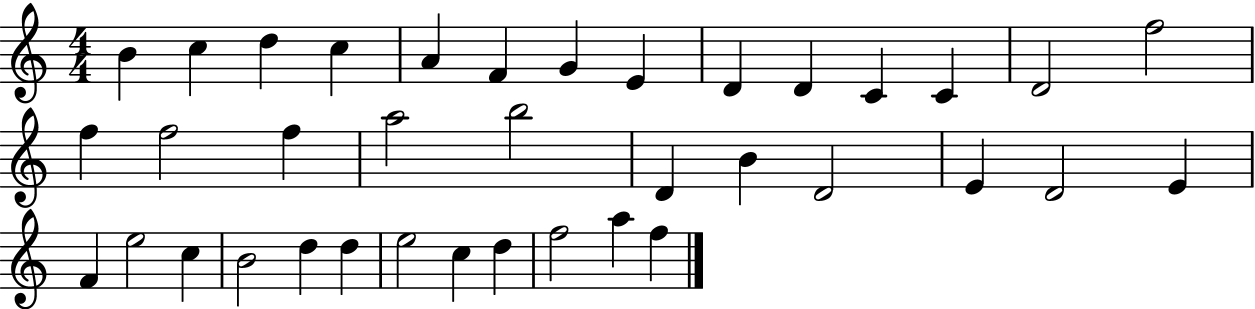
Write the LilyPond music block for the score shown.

{
  \clef treble
  \numericTimeSignature
  \time 4/4
  \key c \major
  b'4 c''4 d''4 c''4 | a'4 f'4 g'4 e'4 | d'4 d'4 c'4 c'4 | d'2 f''2 | \break f''4 f''2 f''4 | a''2 b''2 | d'4 b'4 d'2 | e'4 d'2 e'4 | \break f'4 e''2 c''4 | b'2 d''4 d''4 | e''2 c''4 d''4 | f''2 a''4 f''4 | \break \bar "|."
}